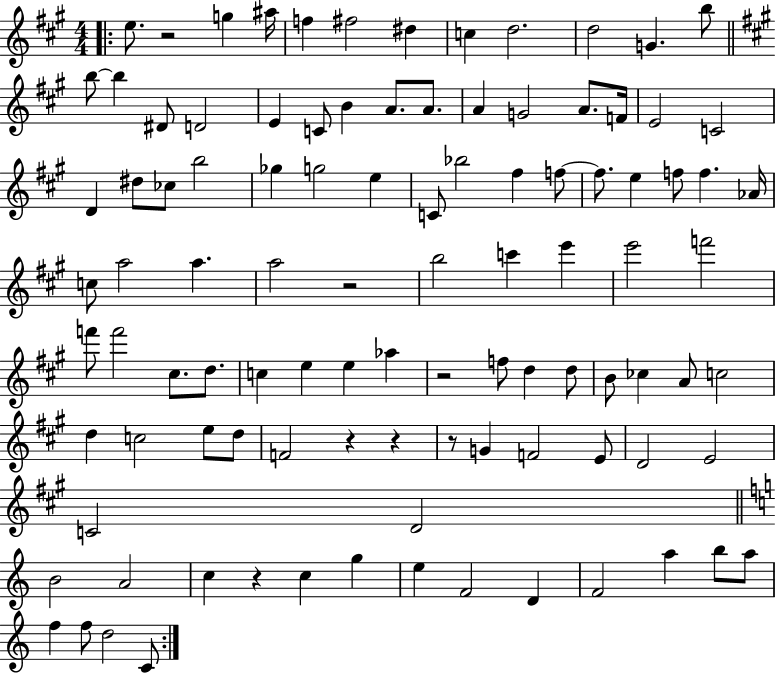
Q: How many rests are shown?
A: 7